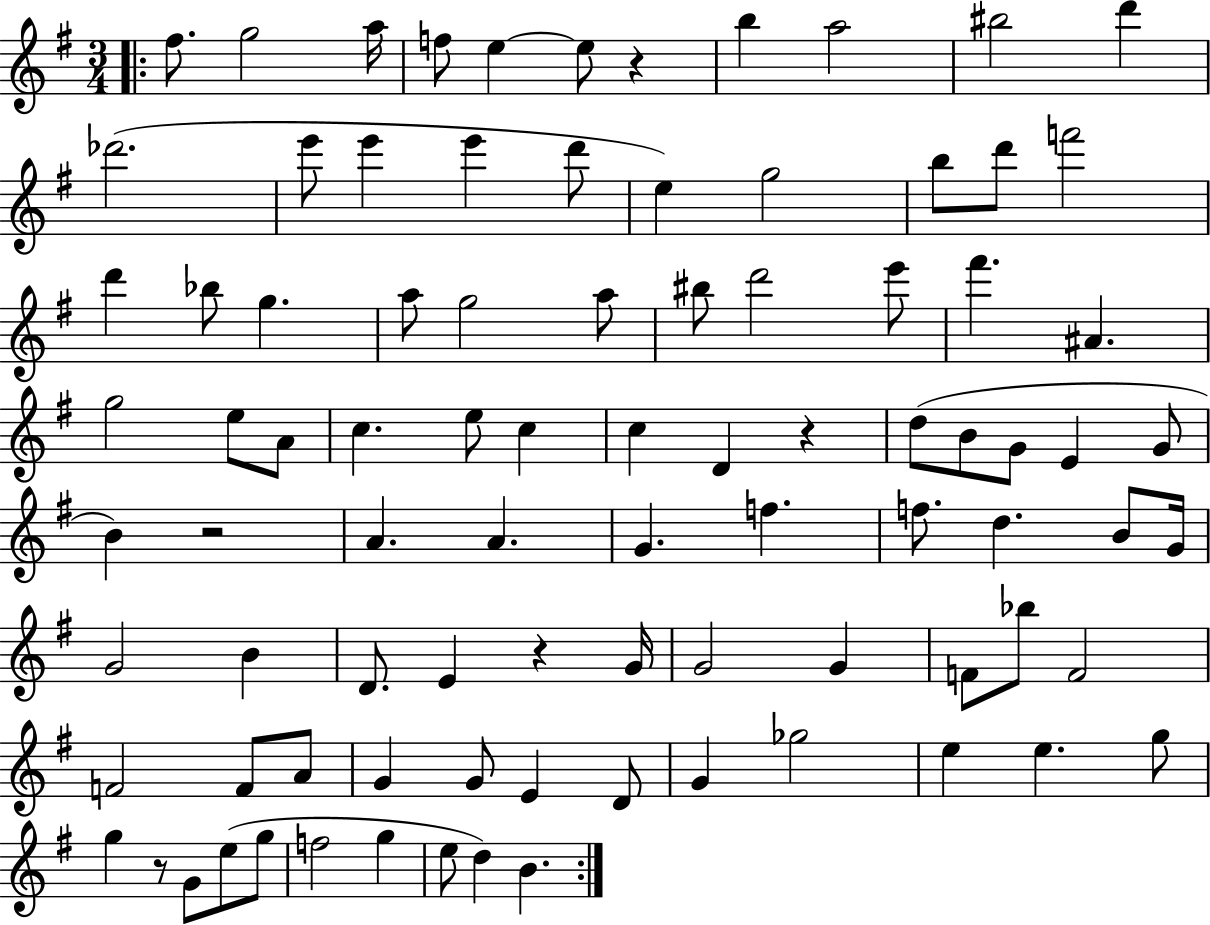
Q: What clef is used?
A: treble